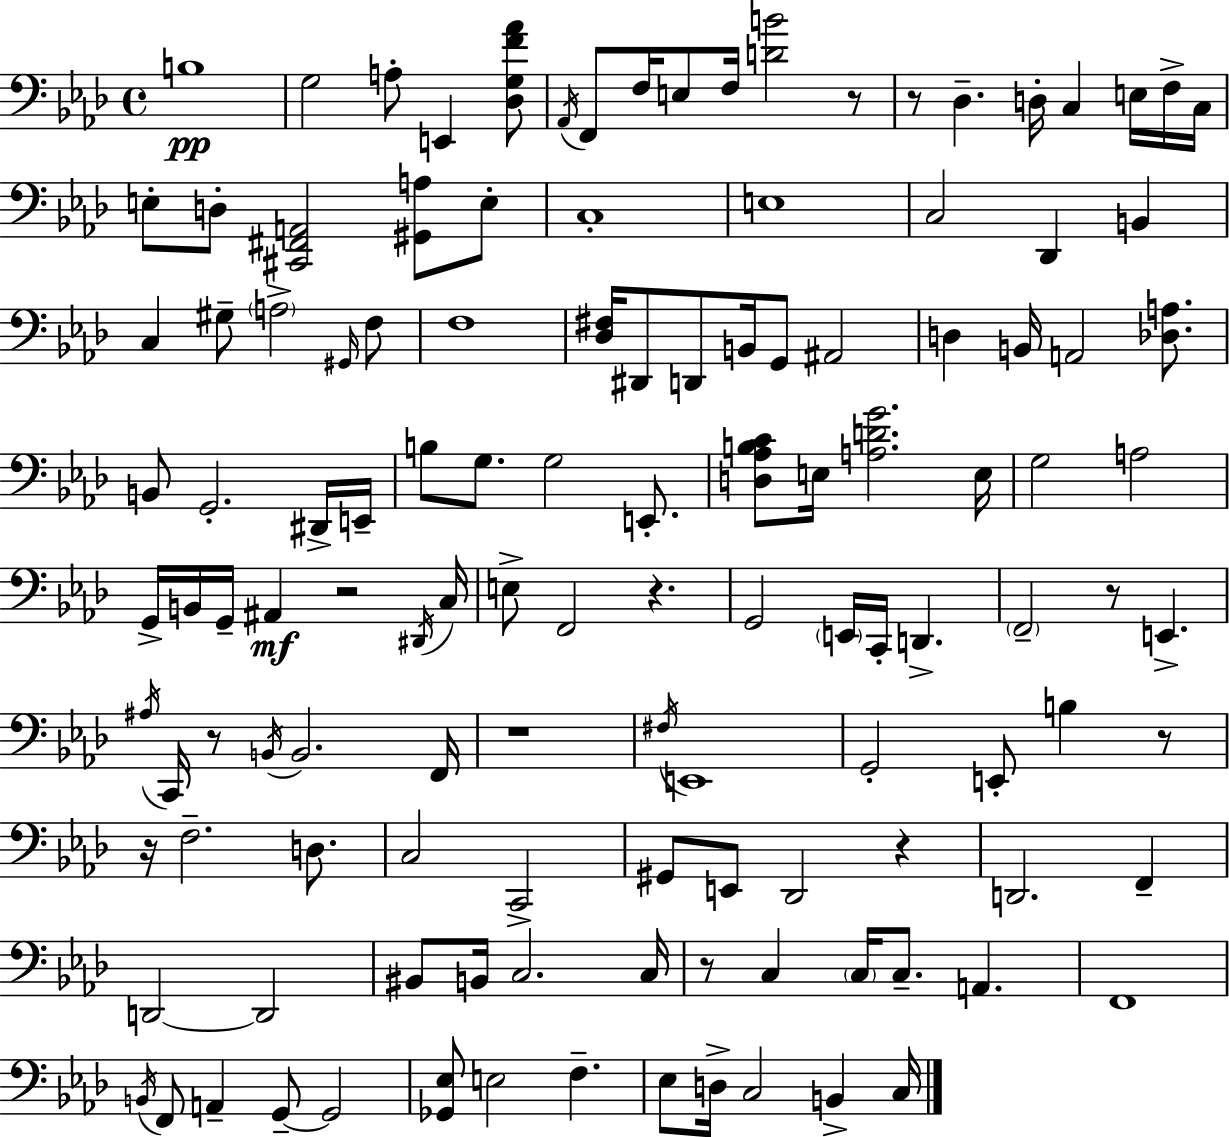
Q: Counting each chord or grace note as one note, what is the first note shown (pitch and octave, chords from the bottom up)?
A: B3